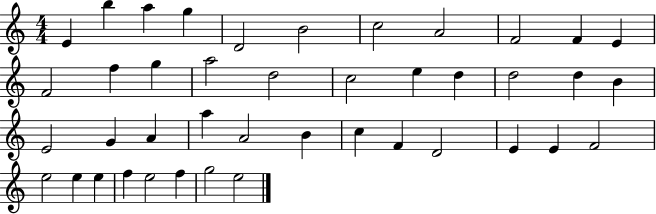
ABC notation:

X:1
T:
M:4/4
L:1/8
K:C
E2 b2 a2 g2 | D4 B4 | c4 A4 | F4 F2 E2 |
F4 f2 g2 | a4 d4 | c4 e2 d2 | d4 d2 B2 |
E4 G2 A2 | a2 A4 B2 | c2 F2 D4 | E2 E2 F4 |
e4 e2 e2 | f2 e4 f2 | g4 e4 |]